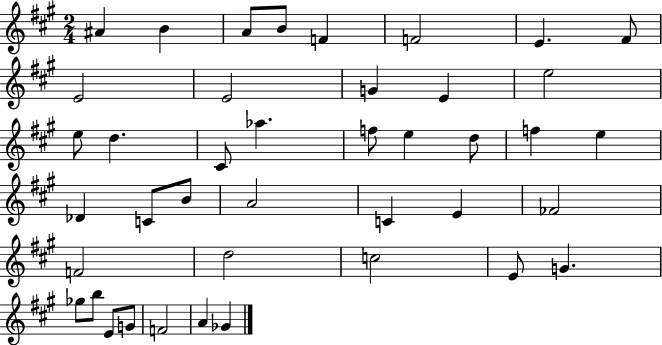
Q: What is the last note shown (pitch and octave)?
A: Gb4